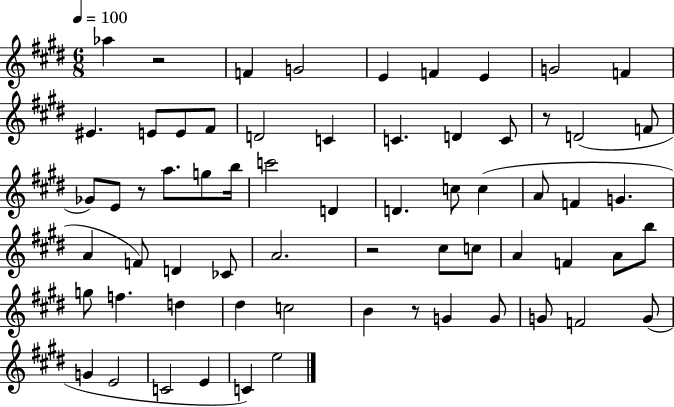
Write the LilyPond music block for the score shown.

{
  \clef treble
  \numericTimeSignature
  \time 6/8
  \key e \major
  \tempo 4 = 100
  aes''4 r2 | f'4 g'2 | e'4 f'4 e'4 | g'2 f'4 | \break eis'4. e'8 e'8 fis'8 | d'2 c'4 | c'4. d'4 c'8 | r8 d'2( f'8 | \break ges'8) e'8 r8 a''8. g''8 b''16 | c'''2 d'4 | d'4. c''8 c''4( | a'8 f'4 g'4. | \break a'4 f'8) d'4 ces'8 | a'2. | r2 cis''8 c''8 | a'4 f'4 a'8 b''8 | \break g''8 f''4. d''4 | dis''4 c''2 | b'4 r8 g'4 g'8 | g'8 f'2 g'8( | \break g'4 e'2 | c'2 e'4 | c'4) e''2 | \bar "|."
}